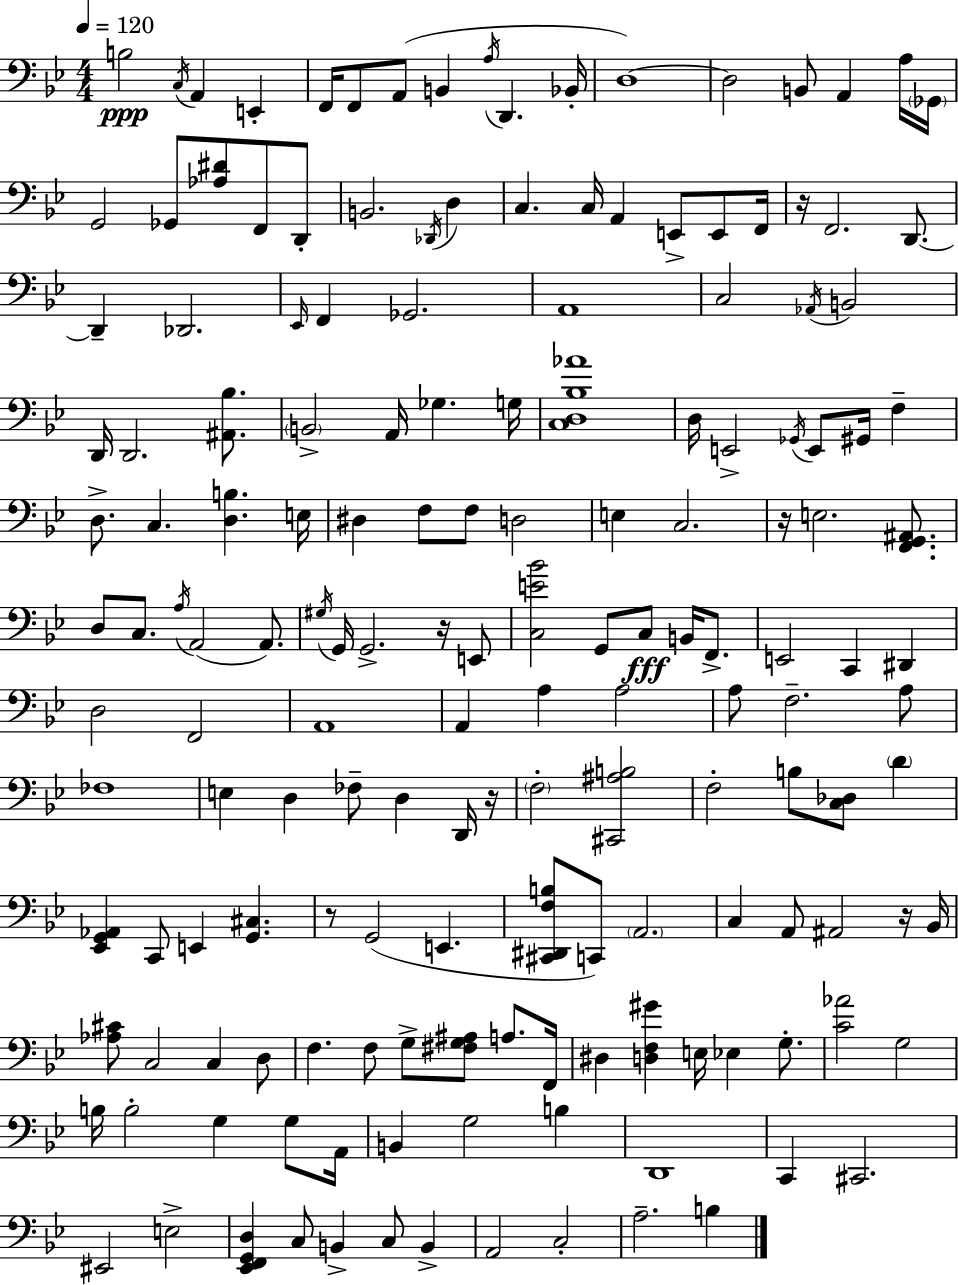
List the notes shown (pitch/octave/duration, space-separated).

B3/h {C3/s} A2/q E2/q F2/s F2/e A2/e B2/q {A3/s} D2/q. Bb2/s D3/w D3/h B2/e A2/q A3/s Gb2/s G2/h Gb2/e [Ab3,D#4]/e F2/e D2/e B2/h. {Db2/s} D3/q C3/q. C3/s A2/q E2/e E2/e F2/s R/s F2/h. D2/e. D2/q Db2/h. {Eb2/s} F2/q Gb2/h. A2/w C3/h {Ab2/s} B2/h D2/s D2/h. [A#2,Bb3]/e. B2/h A2/s Gb3/q. G3/s [C3,D3,Bb3,Ab4]/w D3/s E2/h {Gb2/s} E2/e G#2/s F3/q D3/e. C3/q. [D3,B3]/q. E3/s D#3/q F3/e F3/e D3/h E3/q C3/h. R/s E3/h. [F2,G2,A#2]/e. D3/e C3/e. {A3/s} A2/h A2/e. {G#3/s} G2/s G2/h. R/s E2/e [C3,E4,Bb4]/h G2/e C3/e B2/s F2/e. E2/h C2/q D#2/q D3/h F2/h A2/w A2/q A3/q A3/h A3/e F3/h. A3/e Fb3/w E3/q D3/q Fb3/e D3/q D2/s R/s F3/h [C#2,A#3,B3]/h F3/h B3/e [C3,Db3]/e D4/q [Eb2,G2,Ab2]/q C2/e E2/q [G2,C#3]/q. R/e G2/h E2/q. [C#2,D#2,F3,B3]/e C2/e A2/h. C3/q A2/e A#2/h R/s Bb2/s [Ab3,C#4]/e C3/h C3/q D3/e F3/q. F3/e G3/e [F#3,G3,A#3]/e A3/e. F2/s D#3/q [D3,F3,G#4]/q E3/s Eb3/q G3/e. [C4,Ab4]/h G3/h B3/s B3/h G3/q G3/e A2/s B2/q G3/h B3/q D2/w C2/q C#2/h. E#2/h E3/h [Eb2,F2,G2,D3]/q C3/e B2/q C3/e B2/q A2/h C3/h A3/h. B3/q